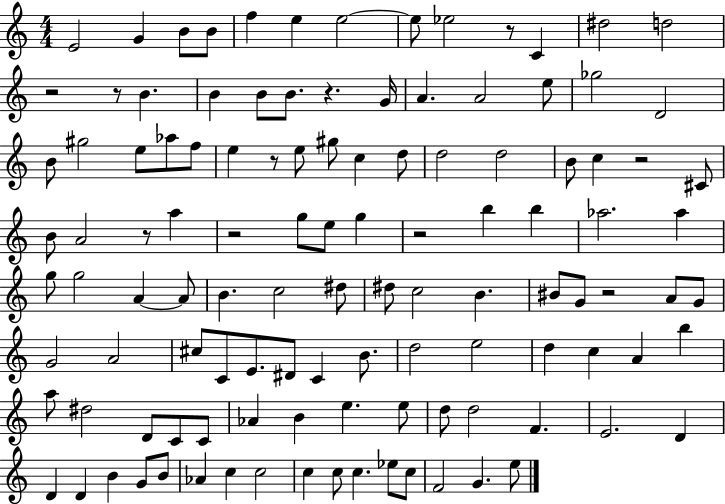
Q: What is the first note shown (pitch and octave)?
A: E4